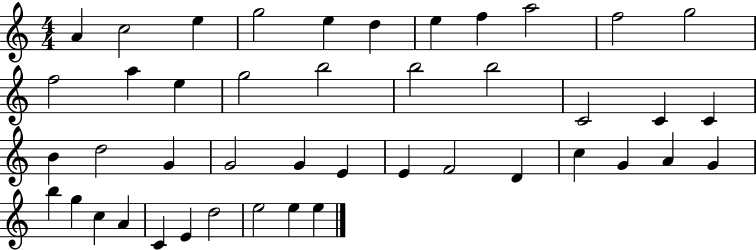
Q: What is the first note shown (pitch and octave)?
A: A4